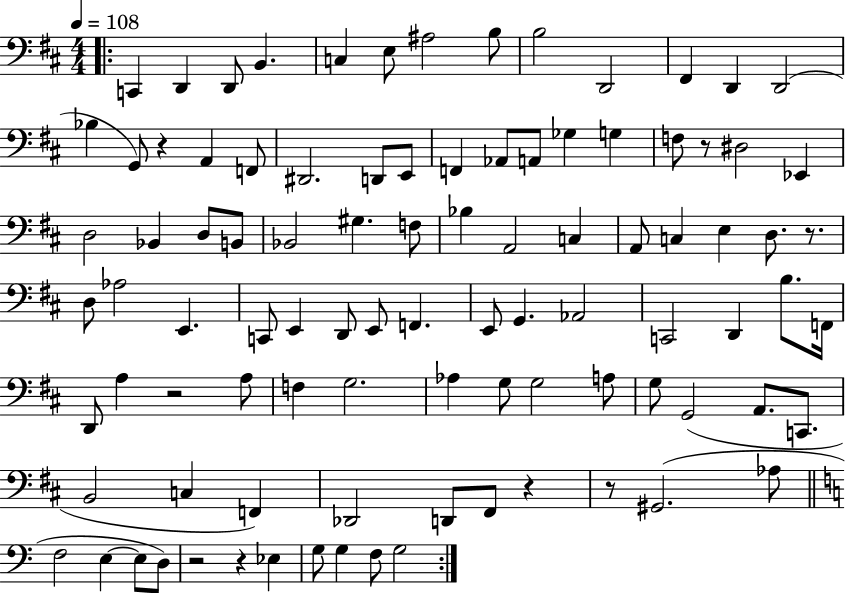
C2/q D2/q D2/e B2/q. C3/q E3/e A#3/h B3/e B3/h D2/h F#2/q D2/q D2/h Bb3/q G2/e R/q A2/q F2/e D#2/h. D2/e E2/e F2/q Ab2/e A2/e Gb3/q G3/q F3/e R/e D#3/h Eb2/q D3/h Bb2/q D3/e B2/e Bb2/h G#3/q. F3/e Bb3/q A2/h C3/q A2/e C3/q E3/q D3/e. R/e. D3/e Ab3/h E2/q. C2/e E2/q D2/e E2/e F2/q. E2/e G2/q. Ab2/h C2/h D2/q B3/e. F2/s D2/e A3/q R/h A3/e F3/q G3/h. Ab3/q G3/e G3/h A3/e G3/e G2/h A2/e. C2/e. B2/h C3/q F2/q Db2/h D2/e F#2/e R/q R/e G#2/h. Ab3/e F3/h E3/q E3/e D3/e R/h R/q Eb3/q G3/e G3/q F3/e G3/h